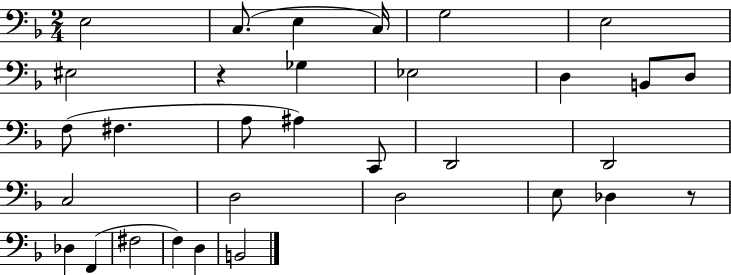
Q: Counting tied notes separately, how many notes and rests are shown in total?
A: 32